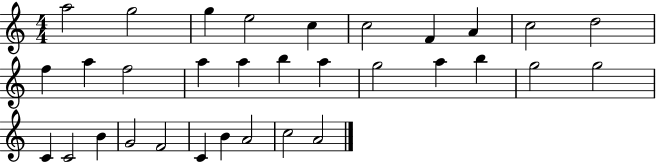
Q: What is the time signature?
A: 4/4